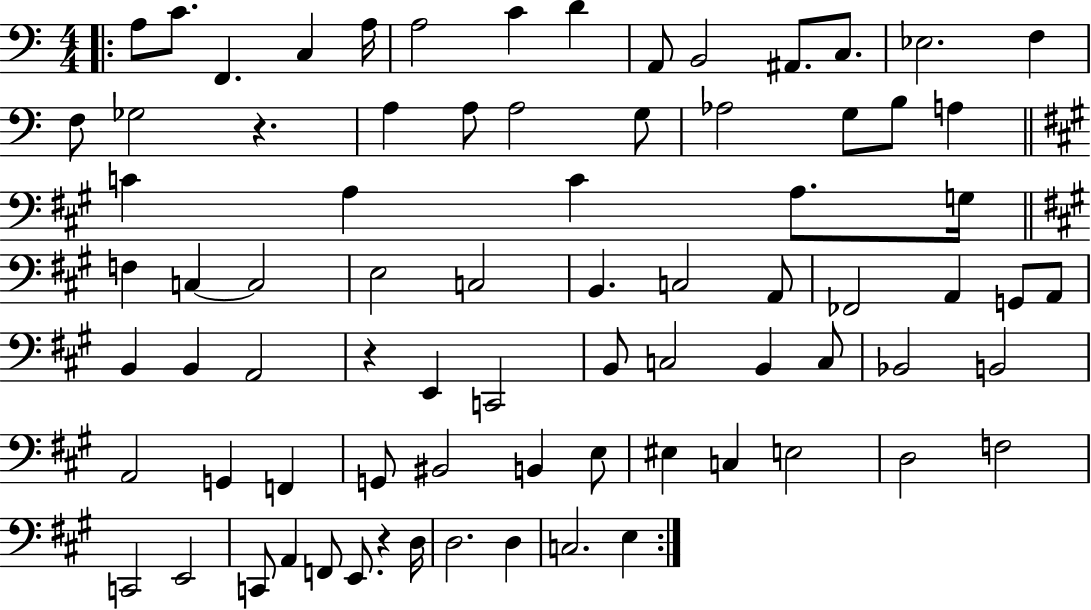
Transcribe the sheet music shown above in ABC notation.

X:1
T:
M:4/4
L:1/8
K:C clef=bass
|: A, C3/2 F,,3 C,2 A,/2 | A,4 C2 D2 | A,, B,,4 ^A,,3/2 C,3/2 | _E,6 F,2 |
F, _G,4 z3 | A,2 A, A,4 G, | _A,4 G, B, =A,2 ||
K:A clef=bass
=C2 A,2 =C2 A,3/2 =G,/2 ||
K:A clef=bass
=F,2 =C,2- =C,4 | E,4 =C,4 | B,,3 =C,4 A,, | _F,,4 A,,2 =G,, A,, |
B,,2 B,,2 A,,4 | z2 E,,2 =C,,4 | B,, =C,4 B,,2 =C, | _B,,4 =B,,4 |
A,,4 =G,,2 =F,,2 | =G,, ^B,,4 =B,,2 E, | ^E,2 =C,2 =E,4 | D,4 =F,4 |
=C,,4 E,,4 | =C,, A,,2 =F,, E,,3/2 z2 D,/2 | D,6 D,2 | =C,6 E,2 :|